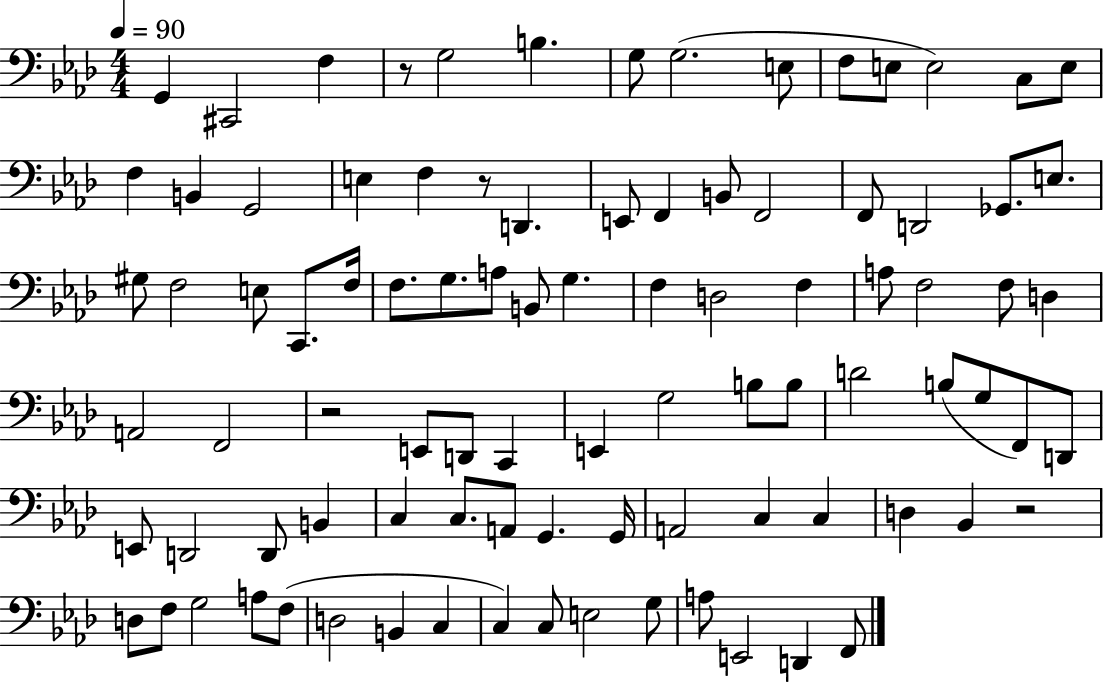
{
  \clef bass
  \numericTimeSignature
  \time 4/4
  \key aes \major
  \tempo 4 = 90
  g,4 cis,2 f4 | r8 g2 b4. | g8 g2.( e8 | f8 e8 e2) c8 e8 | \break f4 b,4 g,2 | e4 f4 r8 d,4. | e,8 f,4 b,8 f,2 | f,8 d,2 ges,8. e8. | \break gis8 f2 e8 c,8. f16 | f8. g8. a8 b,8 g4. | f4 d2 f4 | a8 f2 f8 d4 | \break a,2 f,2 | r2 e,8 d,8 c,4 | e,4 g2 b8 b8 | d'2 b8( g8 f,8) d,8 | \break e,8 d,2 d,8 b,4 | c4 c8. a,8 g,4. g,16 | a,2 c4 c4 | d4 bes,4 r2 | \break d8 f8 g2 a8 f8( | d2 b,4 c4 | c4) c8 e2 g8 | a8 e,2 d,4 f,8 | \break \bar "|."
}